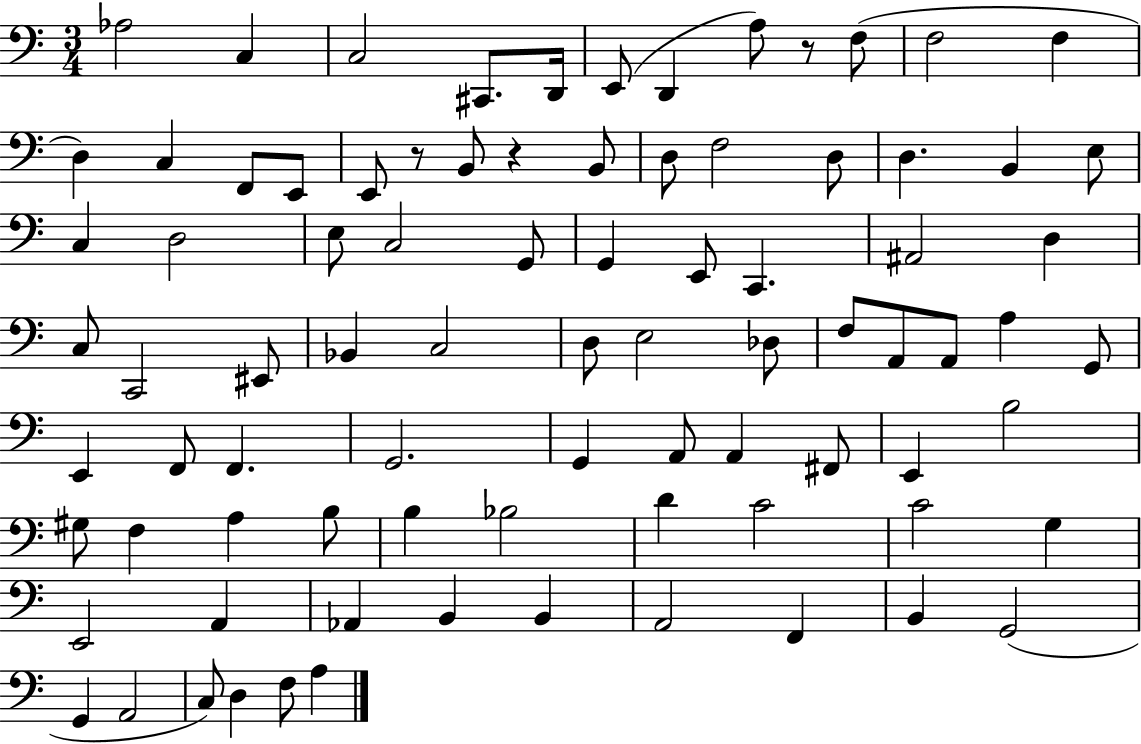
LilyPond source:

{
  \clef bass
  \numericTimeSignature
  \time 3/4
  \key c \major
  aes2 c4 | c2 cis,8. d,16 | e,8( d,4 a8) r8 f8( | f2 f4 | \break d4) c4 f,8 e,8 | e,8 r8 b,8 r4 b,8 | d8 f2 d8 | d4. b,4 e8 | \break c4 d2 | e8 c2 g,8 | g,4 e,8 c,4. | ais,2 d4 | \break c8 c,2 eis,8 | bes,4 c2 | d8 e2 des8 | f8 a,8 a,8 a4 g,8 | \break e,4 f,8 f,4. | g,2. | g,4 a,8 a,4 fis,8 | e,4 b2 | \break gis8 f4 a4 b8 | b4 bes2 | d'4 c'2 | c'2 g4 | \break e,2 a,4 | aes,4 b,4 b,4 | a,2 f,4 | b,4 g,2( | \break g,4 a,2 | c8) d4 f8 a4 | \bar "|."
}